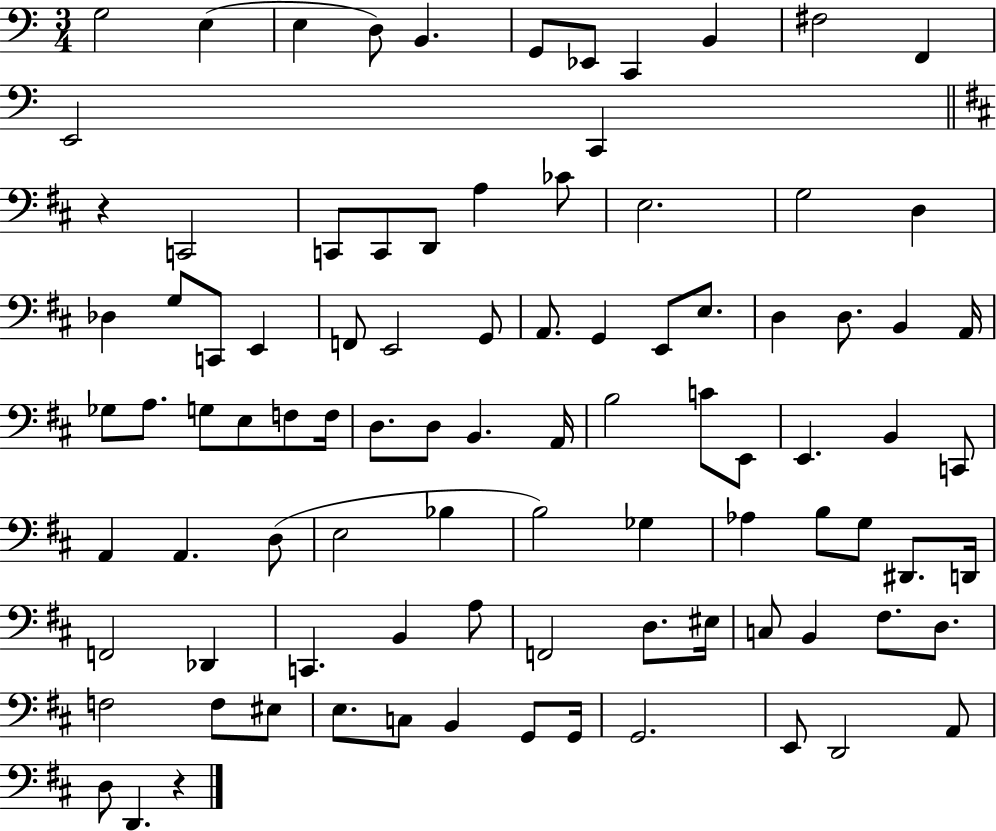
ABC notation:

X:1
T:
M:3/4
L:1/8
K:C clef=bass
G,4 (E,2 | E,2 D,) B,,3 | G,, _E,, C,,2 B,,2 | ^F,4 =F,,2 |
E,,4 C,,2 ||
K:D clef=bass
z2 =C,,4 | =C,, =C,, D,, A,2 _C | E,6 | G,4 D,2 |
_D,2 G, =C,, E,,2 | =F,, E,,4 G,, | A,,3/2 G,,2 E,, E,3/2 | D,2 D,3/2 B,,2 A,,/2 |
_G, A,3/2 =G, E, =F, =F,/2 | D,3/2 D, B,,3 A,,/2 | B,4 =C E,, | E,,3 B,,2 =C,, |
A,,2 A,,3 (D, | E,4 _B,2 | B,4) _G,2 | _A,2 B, G, ^D,,3/2 =D,,/2 |
=F,,4 _D,,2 | =C,,3 B,,2 A, | =F,,4 D,3/2 ^E,/2 | =C, B,,2 F,3/2 D,3/2 |
=F,4 =F, ^E, | E,3/2 =C, B,,2 G,, G,,/2 | G,,6 | E,, D,,4 A,, |
D, D,,3 z2 |]